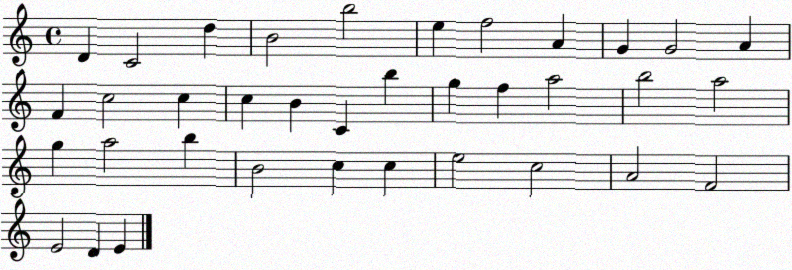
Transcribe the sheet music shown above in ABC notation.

X:1
T:
M:C
L:1/8
K:C
D2 C4 d2 | B4 b4 | e2 f4 A2 | G2 G4 A2 |
F2 c4 c2 | c2 B2 C2 b2 | g2 f2 a4 | b4 a4 |
g2 a4 b2 | B4 c2 c2 | e4 c4 | A4 F4 |
E4 D2 E2 |]